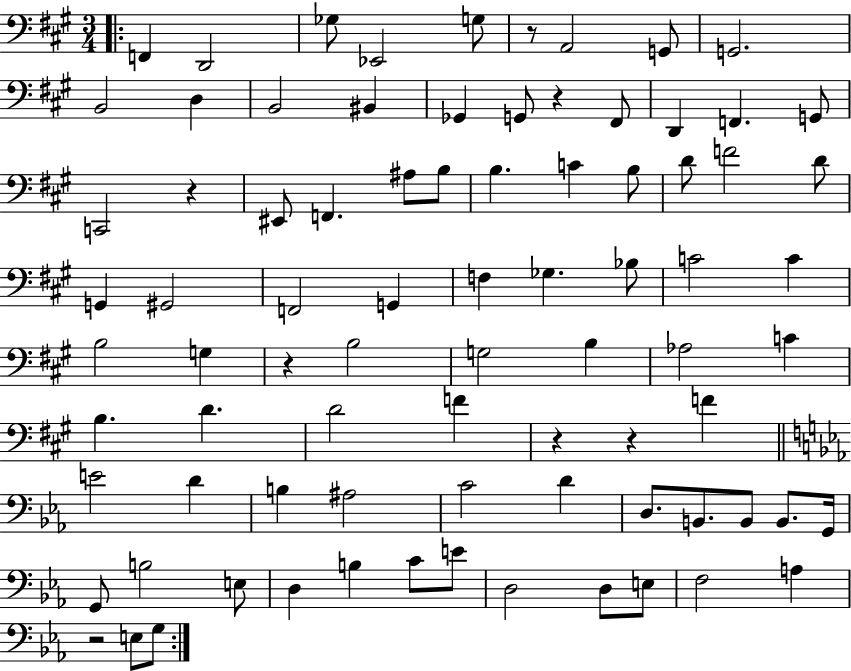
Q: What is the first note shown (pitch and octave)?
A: F2